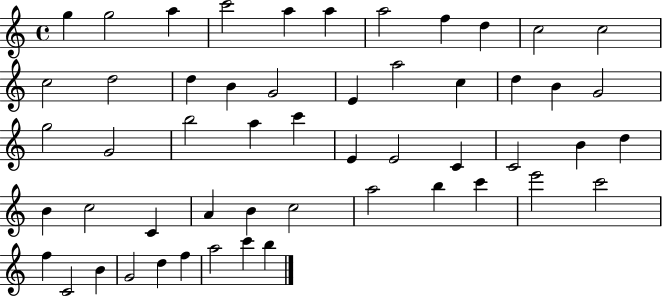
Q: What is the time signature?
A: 4/4